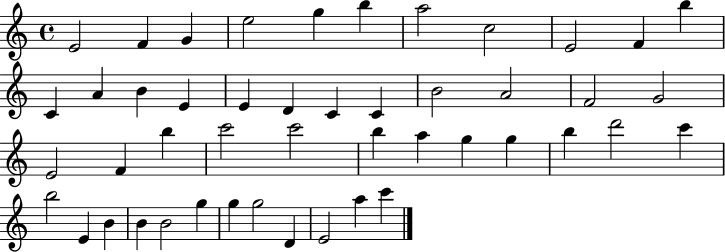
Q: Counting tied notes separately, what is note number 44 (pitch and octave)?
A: D4